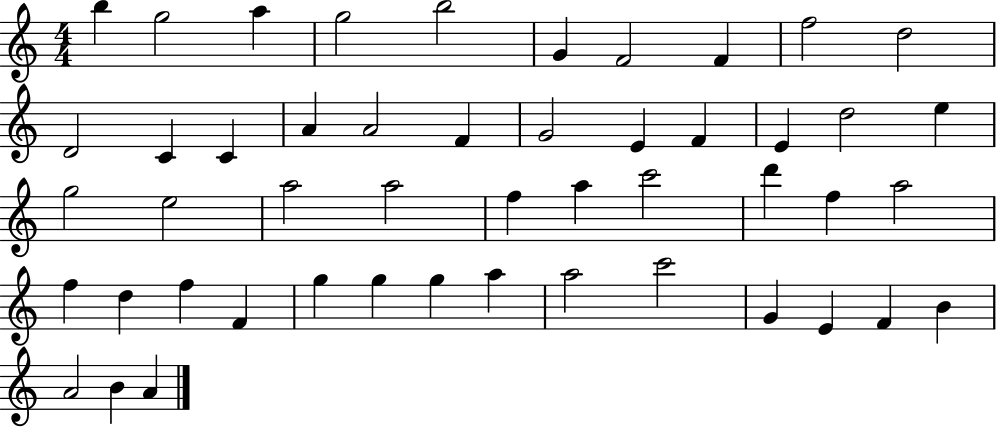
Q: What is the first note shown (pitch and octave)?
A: B5